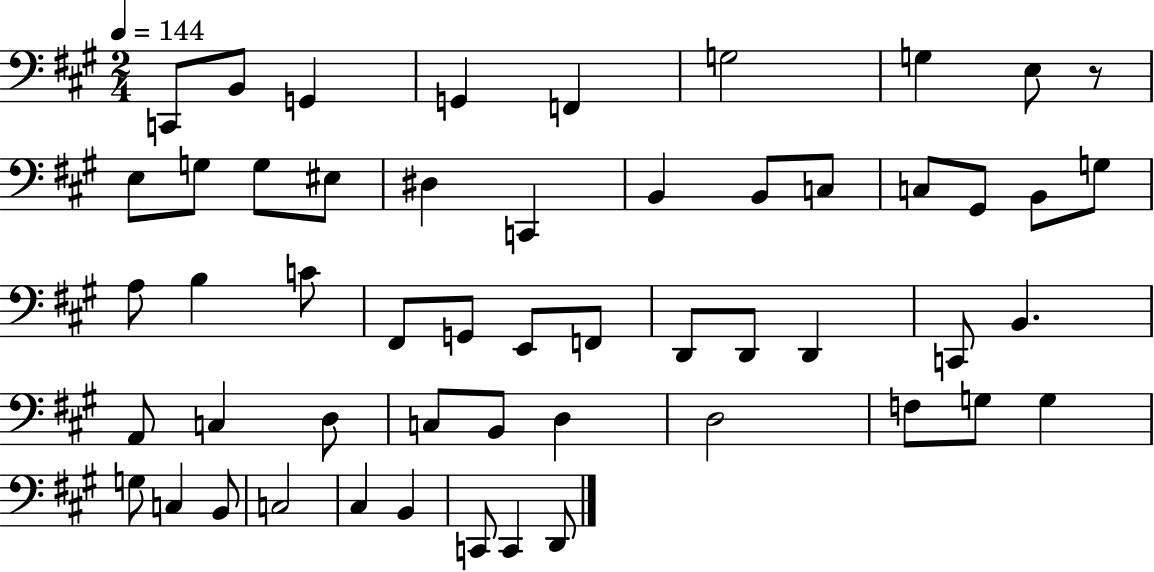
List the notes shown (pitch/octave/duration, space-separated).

C2/e B2/e G2/q G2/q F2/q G3/h G3/q E3/e R/e E3/e G3/e G3/e E#3/e D#3/q C2/q B2/q B2/e C3/e C3/e G#2/e B2/e G3/e A3/e B3/q C4/e F#2/e G2/e E2/e F2/e D2/e D2/e D2/q C2/e B2/q. A2/e C3/q D3/e C3/e B2/e D3/q D3/h F3/e G3/e G3/q G3/e C3/q B2/e C3/h C#3/q B2/q C2/e C2/q D2/e